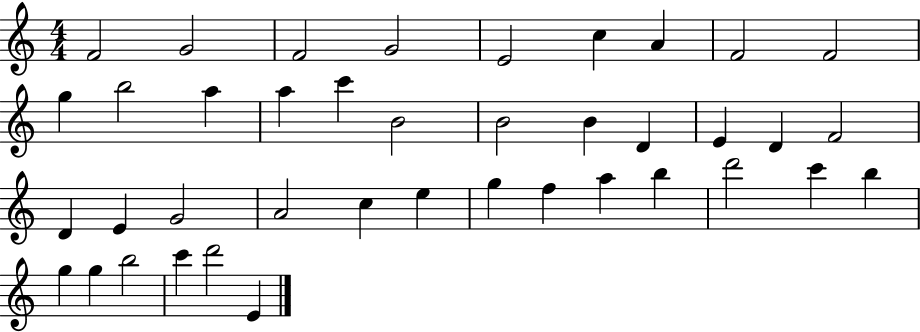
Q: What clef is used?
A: treble